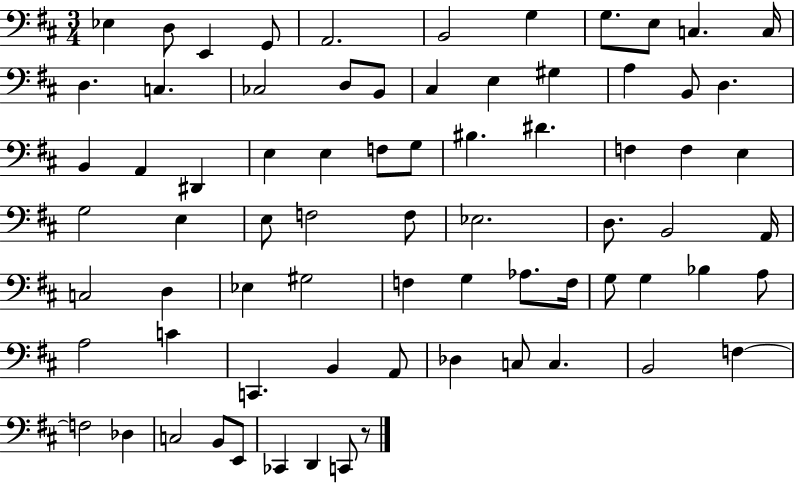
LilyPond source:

{
  \clef bass
  \numericTimeSignature
  \time 3/4
  \key d \major
  ees4 d8 e,4 g,8 | a,2. | b,2 g4 | g8. e8 c4. c16 | \break d4. c4. | ces2 d8 b,8 | cis4 e4 gis4 | a4 b,8 d4. | \break b,4 a,4 dis,4 | e4 e4 f8 g8 | bis4. dis'4. | f4 f4 e4 | \break g2 e4 | e8 f2 f8 | ees2. | d8. b,2 a,16 | \break c2 d4 | ees4 gis2 | f4 g4 aes8. f16 | g8 g4 bes4 a8 | \break a2 c'4 | c,4. b,4 a,8 | des4 c8 c4. | b,2 f4~ | \break f2 des4 | c2 b,8 e,8 | ces,4 d,4 c,8 r8 | \bar "|."
}